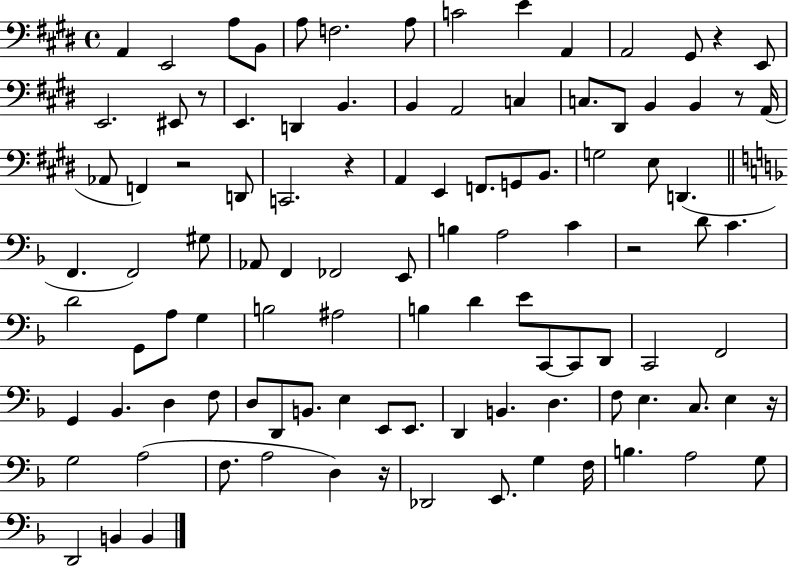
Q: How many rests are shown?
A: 8